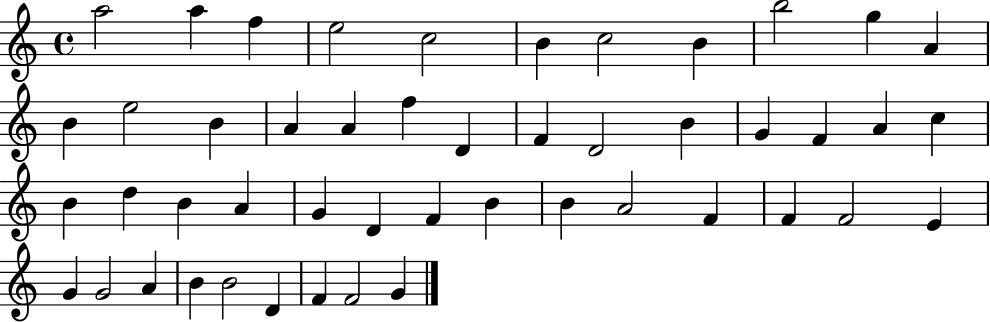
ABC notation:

X:1
T:
M:C
L:1/8
K:C
a4 a2 f2 | e4 c4 | B2 c4 B2 | b4 g2 A2 |
B2 e4 B2 | A2 A2 f2 D2 | F2 D4 B2 | G2 F2 A2 c2 |
B2 d2 B2 A2 | G2 D2 F2 B2 | B2 A4 F2 | F2 F4 E2 |
G2 G4 A2 | B2 B4 D2 | F2 F4 G2 |]